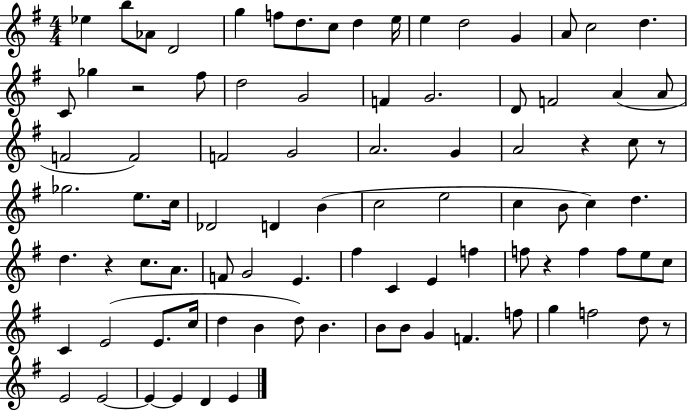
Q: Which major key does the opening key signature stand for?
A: G major